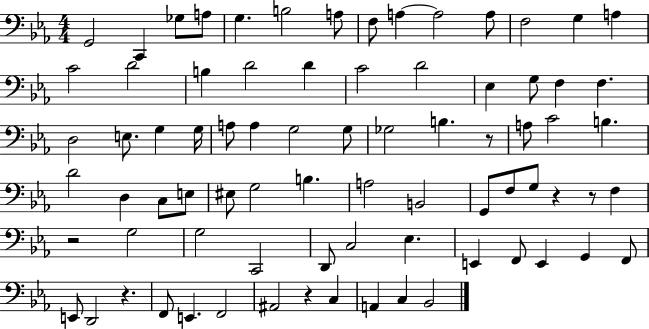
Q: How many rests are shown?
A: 6